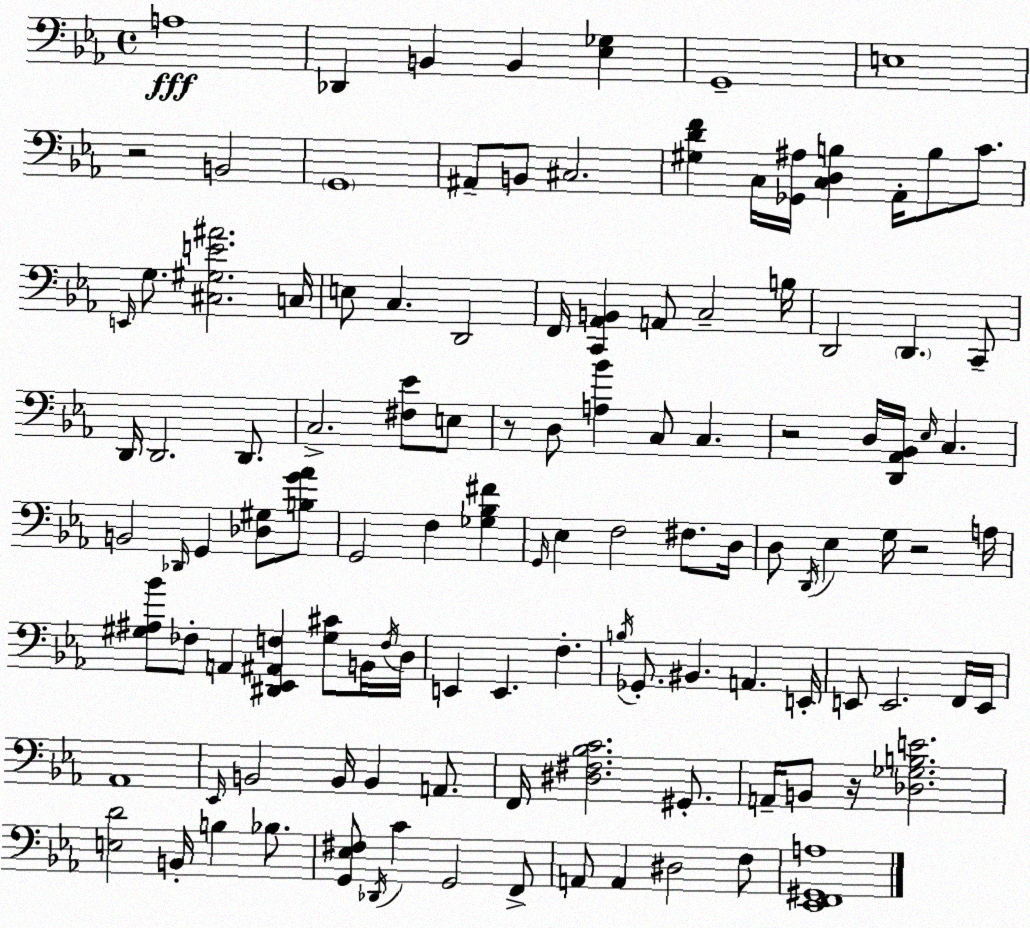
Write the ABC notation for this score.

X:1
T:
M:C
L:1/8
K:Cm clef=bass
!fff!=A,8 | _D,,2 =B,,2 =B,,2 [E,_G,]2 | !tenuto!G,,8 | =E,8 |
z4 =B,,4 | G,,8 | !tenuto!^A,, =B,, ^C,6 | [^G,DF]2 C,/2 [_G,,^A,]/2 [C,D,=B,]2 ._A,,/2 =B, C3/2 |
{=E,,/2} G,3/2 [^C,^G,=E^A]6 =C,/2 | =E, C,3 D,,4 | F,,/2 [C,,A,,=B,,]2 =A,, !tenuto!C,4 =B,/2 | D,,4 D,,3 !tenuto!C,, |
D,,/2 D,,6 D,,3/2 | !accent!C,6 [^F,E] =E, | z D, [=A,B]2 C, C,3 | z4 D,/2 [D,,A,,B,,]/2 {E,/2} C,3 |
=B,,4 {_D,,/2} G,,2 [_D,^G,] [=B,=GA] | G,,4 F,2 [_G,B,^F]2 | {G,,/2} E,2 F,4 ^F,3/2 D,/2 | D, {/D,,/2} E,2 G,/2 z4 =A,/2 |
[^G,^A,B] ._F, =A,,2 [^D,,E,,^A,,=F,]2 [^G,^C] =B,,/2 {/=F,/2} =D,/2 | =E,,2 =E,,3 .F,3 | {/=B,/2} ._G,,3/2 ^B,,3 =A,,3 .=E,,/2 | =E,, =E,,6 F,,/2 =E,,/2 |
A,,8 | {E,,/2} =B,,4 =B,,/2 =B,,2 =A,,3/2 | F,,/2 [^D,^F,B,C]6 .^G,,3/2 | !tenuto!=A,,/2 =B,, z/2 [_D,_G,=B,=E]6 |
[=E,D]4 .=B,,/2 =B,2 _B,3/2 | [G,,E,^F,] {/_D,,/2} C2 G,,4 !accent!=F,, | =A,, =A,,2 ^D,4 F, | [E,,F,,^G,,=A,]8 |]